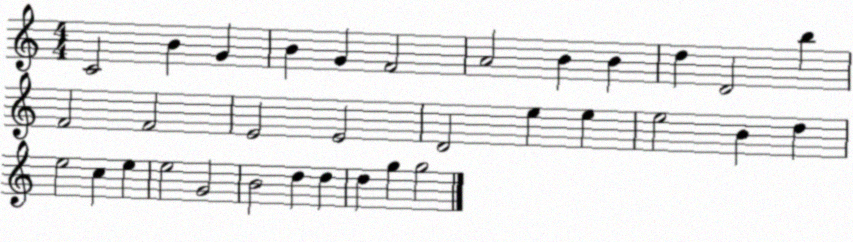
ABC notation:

X:1
T:
M:4/4
L:1/8
K:C
C4 B2 G2 | B2 G2 F4 | A4 B2 B2 | d2 D4 b2 |
F4 F4 | E4 E4 | D4 e2 e2 | e4 B2 d2 |
e4 c2 e2 | e4 G4 | B4 d2 d2 | d2 g2 g4 |]